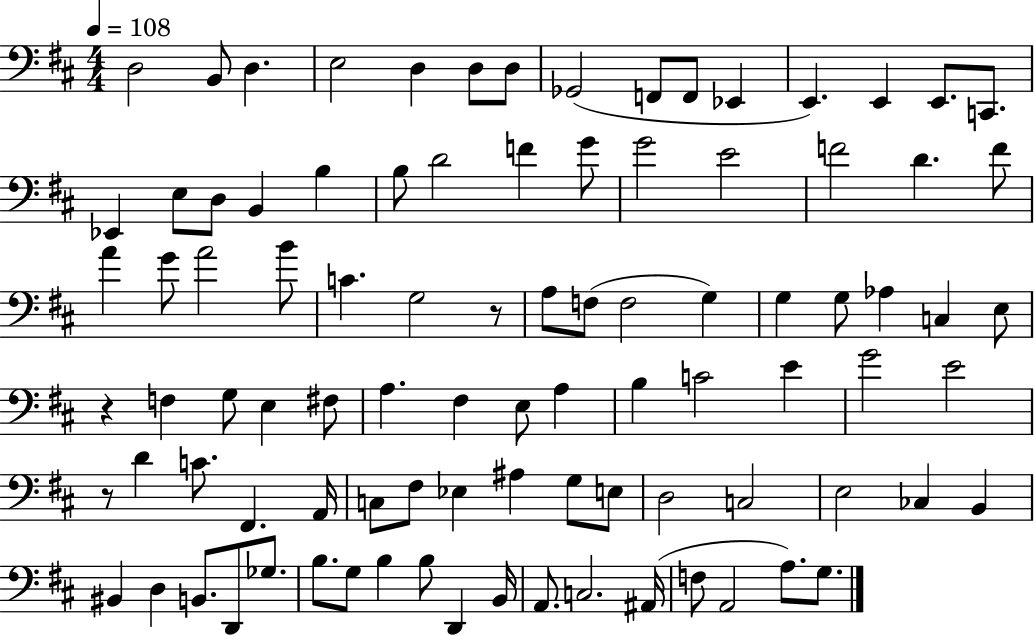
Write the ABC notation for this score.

X:1
T:
M:4/4
L:1/8
Q:1/4=108
K:D clef=bass
D,4 B,, D,3 | E,4 D,2 D, D, | (_G,,4 =F,, =F,, _E,,2 | E,,3) E,,2 E,,3/2 =C,,3/2 |
_E,,2 =E, D, B,,2 B,2 | B, D4 =F2 G | G4 E4 | =F4 D3 =F |
A2 G A4 B | =C3 G,4 z | A, (=F, =F,4 G,2) | G,2 G, _A,2 =C,2 E, |
z2 =F,2 G, E,2 ^F, | A,3 F,2 E, A,2 | B,2 =C4 E2 | G4 E4 |
z D2 =C3/2 F,,3 A,,/2 | =C, F, _E,2 ^A,2 G, =E, | D,4 =C,4 | E,4 _C,2 B,,2 |
^B,,2 D,2 =B,,3/2 D,, _G,3/2 | B,3/2 G, B,2 B, D,,2 B,,/2 | A,,3/2 =C,6 (^A,,/2 | =F, A,,4 A,3/2) G,3/2 |]